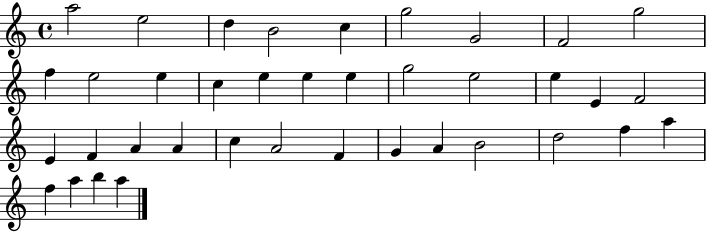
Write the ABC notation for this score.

X:1
T:
M:C
L:1/8
K:C
a4 e4 | d2 B4 c2 | g4 G4 | F4 g4 |
f2 e4 e2 | c2 e2 e2 e2 | g4 e4 | e2 E2 F4 |
E2 F2 A2 A2 | c2 A4 F2 | G2 A2 B4 | d4 f2 a2 |
f2 a2 b2 a2 |]